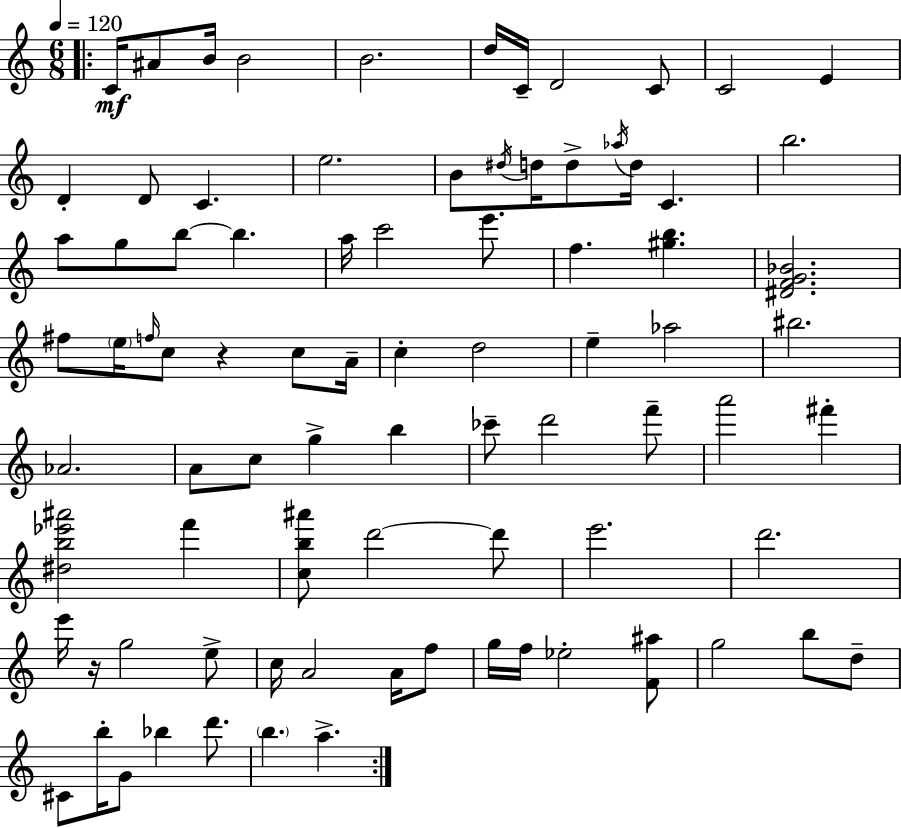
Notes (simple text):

C4/s A#4/e B4/s B4/h B4/h. D5/s C4/s D4/h C4/e C4/h E4/q D4/q D4/e C4/q. E5/h. B4/e {D#5/s} D5/s D5/e {Ab5/s} D5/s C4/q. B5/h. A5/e G5/e B5/e B5/q. A5/s C6/h E6/e. F5/q. [G#5,B5]/q. [D#4,F4,G4,Bb4]/h. F#5/e E5/s {F5/s} C5/e R/q C5/e A4/s C5/q D5/h E5/q Ab5/h B#5/h. Ab4/h. A4/e C5/e G5/q B5/q Cb6/e D6/h F6/e A6/h F#6/q [D#5,B5,Eb6,A#6]/h F6/q [C5,B5,A#6]/e D6/h D6/e E6/h. D6/h. E6/s R/s G5/h E5/e C5/s A4/h A4/s F5/e G5/s F5/s Eb5/h [F4,A#5]/e G5/h B5/e D5/e C#4/e B5/s G4/e Bb5/q D6/e. B5/q. A5/q.